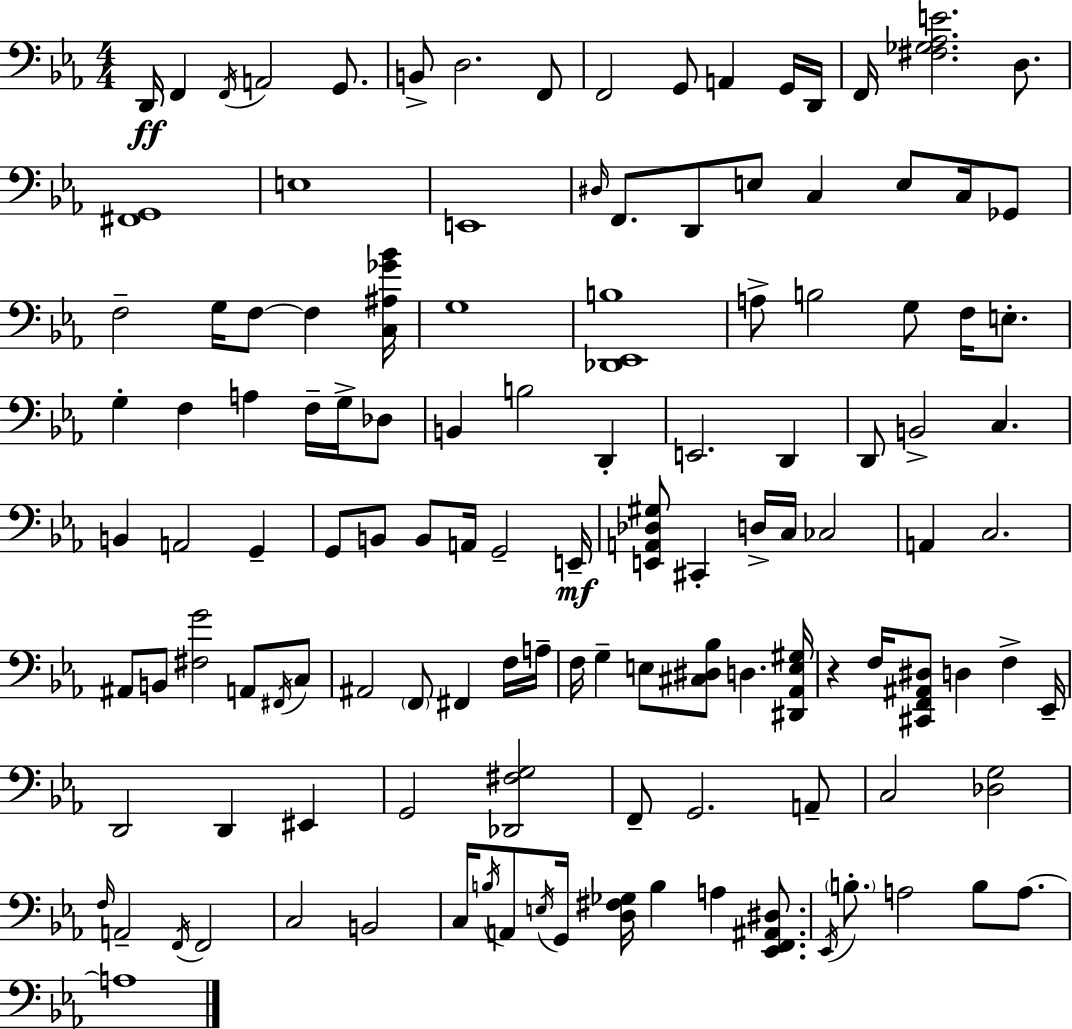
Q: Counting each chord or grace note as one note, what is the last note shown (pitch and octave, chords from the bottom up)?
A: A3